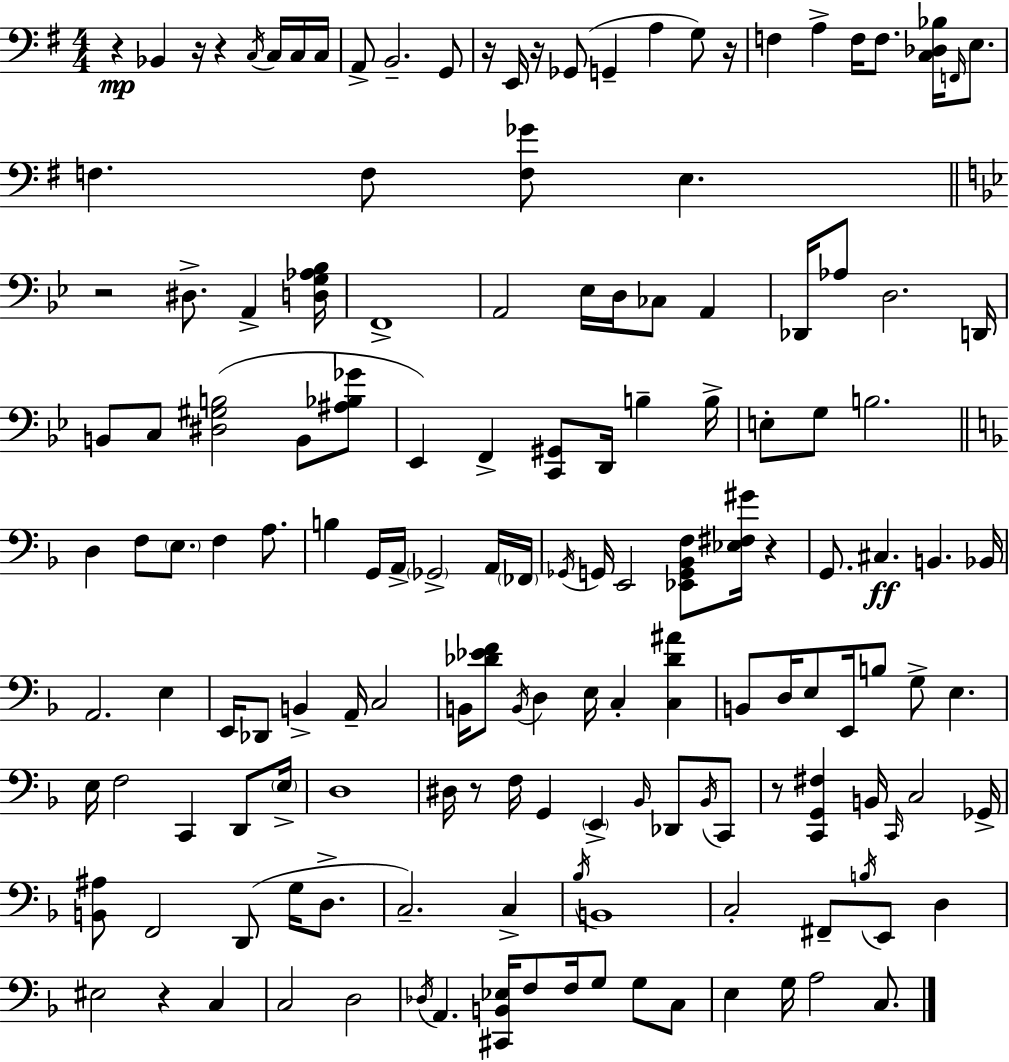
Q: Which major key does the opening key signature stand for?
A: G major